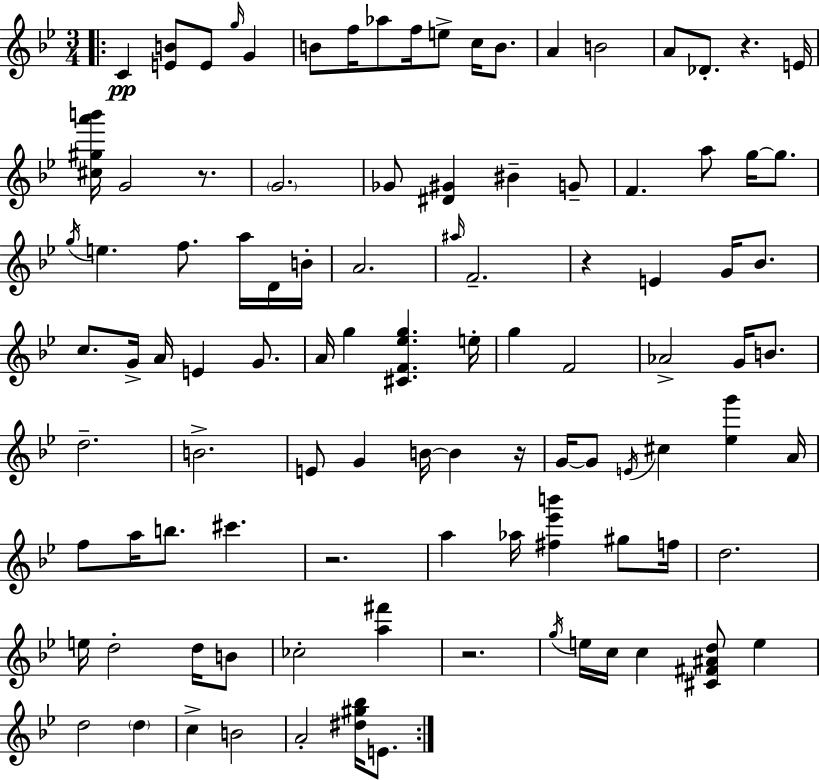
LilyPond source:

{
  \clef treble
  \numericTimeSignature
  \time 3/4
  \key g \minor
  \repeat volta 2 { \bar ".|:" c'4\pp <e' b'>8 e'8 \grace { g''16 } g'4 | b'8 f''16 aes''8 f''16 e''8-> c''16 b'8. | a'4 b'2 | a'8 des'8.-. r4. e'16 | \break <cis'' gis'' a''' b'''>16 g'2 r8. | \parenthesize g'2. | ges'8 <dis' gis'>4 bis'4-- g'8-- | f'4. a''8 g''16~ g''8. | \break \acciaccatura { g''16 } e''4. f''8. a''16 d'16 b'16-. | a'2. | \grace { ais''16 } f'2.-- | r4 e'4 g'16 bes'8. | \break c''8. g'16-> a'16 e'4 g'8. | a'16 g''4 <cis' f' ees'' g''>4. e''16-. | g''4 f'2 | aes'2-> g'16 b'8. | \break d''2.-- | b'2.-> | e'8 g'4 b'16~ b'4 r16 | g'16~ g'8 \acciaccatura { e'16 } cis''4 <ees'' g'''>4 a'16 | \break f''8 a''16 b''8. cis'''4. | r2. | a''4 aes''16 <fis'' ees''' b'''>4 gis''8 f''16 | d''2. | \break e''16 d''2-. d''16 b'8 | ces''2-. <a'' fis'''>4 | r2. | \acciaccatura { g''16 } e''16 c''16 c''4 <cis' fis' ais' d''>8 e''4 | \break d''2 \parenthesize d''4 | c''4-> b'2 | a'2-. <dis'' gis'' bes''>16 e'8. | }
}